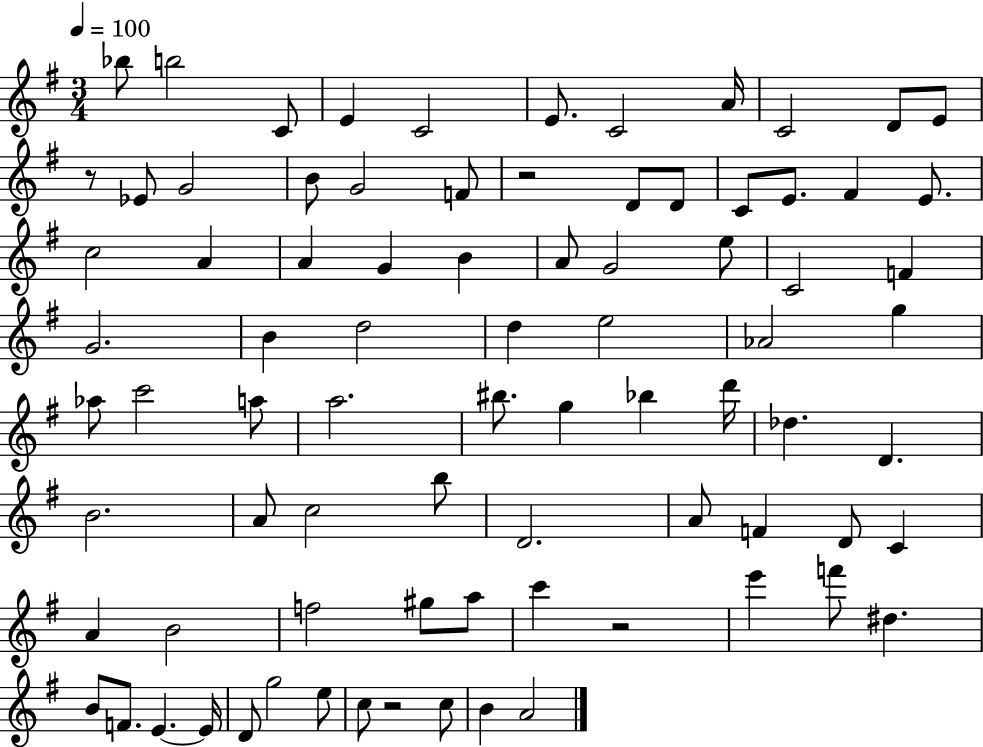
{
  \clef treble
  \numericTimeSignature
  \time 3/4
  \key g \major
  \tempo 4 = 100
  bes''8 b''2 c'8 | e'4 c'2 | e'8. c'2 a'16 | c'2 d'8 e'8 | \break r8 ees'8 g'2 | b'8 g'2 f'8 | r2 d'8 d'8 | c'8 e'8. fis'4 e'8. | \break c''2 a'4 | a'4 g'4 b'4 | a'8 g'2 e''8 | c'2 f'4 | \break g'2. | b'4 d''2 | d''4 e''2 | aes'2 g''4 | \break aes''8 c'''2 a''8 | a''2. | bis''8. g''4 bes''4 d'''16 | des''4. d'4. | \break b'2. | a'8 c''2 b''8 | d'2. | a'8 f'4 d'8 c'4 | \break a'4 b'2 | f''2 gis''8 a''8 | c'''4 r2 | e'''4 f'''8 dis''4. | \break b'8 f'8. e'4.~ e'16 | d'8 g''2 e''8 | c''8 r2 c''8 | b'4 a'2 | \break \bar "|."
}